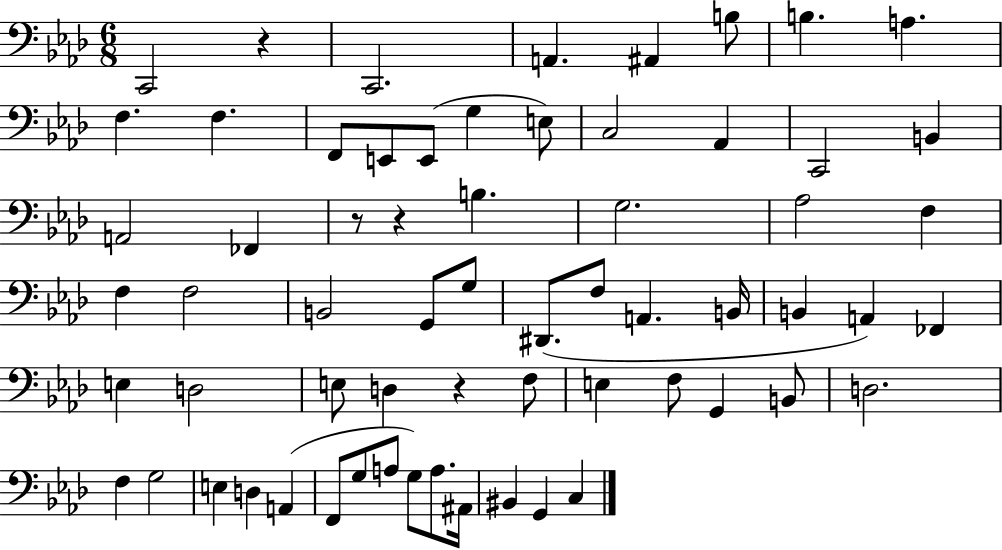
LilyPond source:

{
  \clef bass
  \numericTimeSignature
  \time 6/8
  \key aes \major
  c,2 r4 | c,2. | a,4. ais,4 b8 | b4. a4. | \break f4. f4. | f,8 e,8 e,8( g4 e8) | c2 aes,4 | c,2 b,4 | \break a,2 fes,4 | r8 r4 b4. | g2. | aes2 f4 | \break f4 f2 | b,2 g,8 g8 | dis,8.( f8 a,4. b,16 | b,4 a,4) fes,4 | \break e4 d2 | e8 d4 r4 f8 | e4 f8 g,4 b,8 | d2. | \break f4 g2 | e4 d4 a,4( | f,8 g8 a8 g8) a8. ais,16 | bis,4 g,4 c4 | \break \bar "|."
}